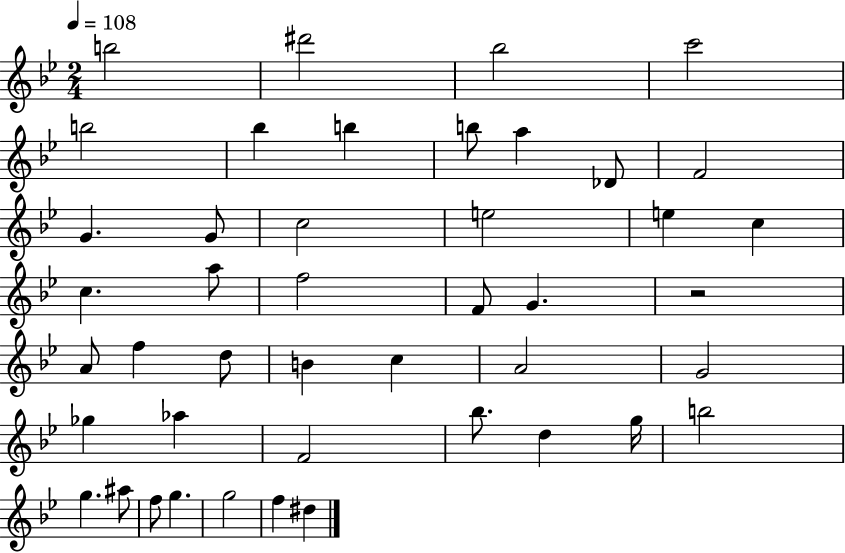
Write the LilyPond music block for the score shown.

{
  \clef treble
  \numericTimeSignature
  \time 2/4
  \key bes \major
  \tempo 4 = 108
  b''2 | dis'''2 | bes''2 | c'''2 | \break b''2 | bes''4 b''4 | b''8 a''4 des'8 | f'2 | \break g'4. g'8 | c''2 | e''2 | e''4 c''4 | \break c''4. a''8 | f''2 | f'8 g'4. | r2 | \break a'8 f''4 d''8 | b'4 c''4 | a'2 | g'2 | \break ges''4 aes''4 | f'2 | bes''8. d''4 g''16 | b''2 | \break g''4. ais''8 | f''8 g''4. | g''2 | f''4 dis''4 | \break \bar "|."
}